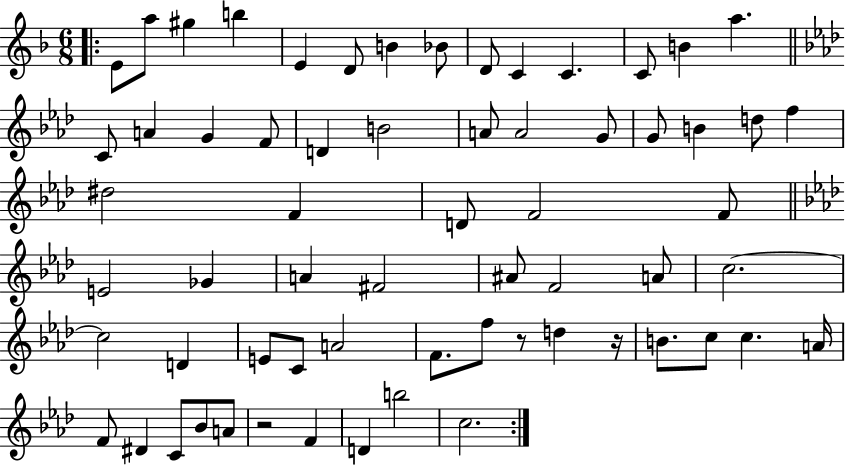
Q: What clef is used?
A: treble